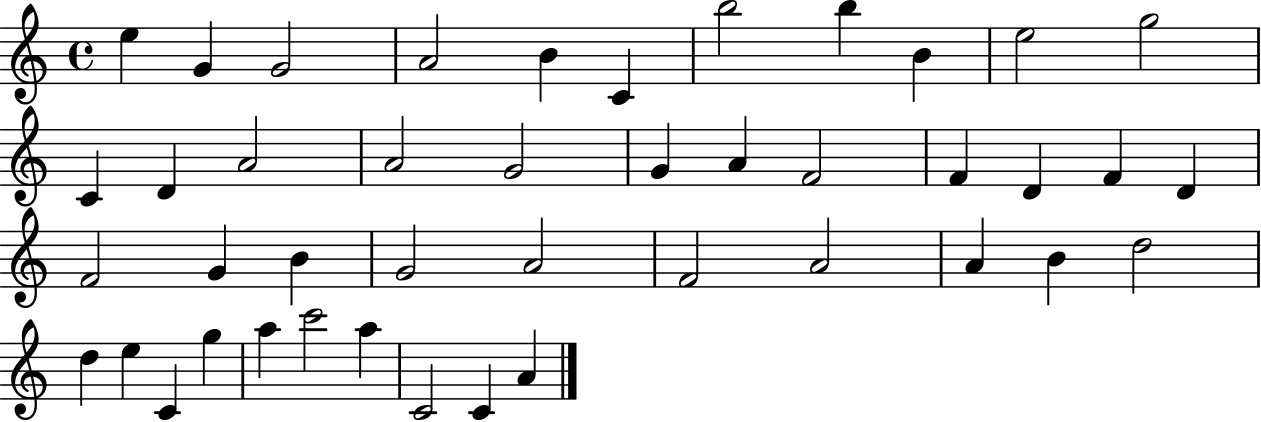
X:1
T:
M:C
L:1/8
K:C
e2 G2 G4 | A4 B2 C2 | b4 b2 B2 | e4 g4 |
C2 D2 A4 | A4 G4 | G2 A2 F4 | F2 D2 F2 D2 |
F4 G2 B2 | G4 A4 | F4 A4 | A2 B2 d4 |
d2 e2 C2 g2 | a2 c'4 a2 | C4 C2 A2 |]